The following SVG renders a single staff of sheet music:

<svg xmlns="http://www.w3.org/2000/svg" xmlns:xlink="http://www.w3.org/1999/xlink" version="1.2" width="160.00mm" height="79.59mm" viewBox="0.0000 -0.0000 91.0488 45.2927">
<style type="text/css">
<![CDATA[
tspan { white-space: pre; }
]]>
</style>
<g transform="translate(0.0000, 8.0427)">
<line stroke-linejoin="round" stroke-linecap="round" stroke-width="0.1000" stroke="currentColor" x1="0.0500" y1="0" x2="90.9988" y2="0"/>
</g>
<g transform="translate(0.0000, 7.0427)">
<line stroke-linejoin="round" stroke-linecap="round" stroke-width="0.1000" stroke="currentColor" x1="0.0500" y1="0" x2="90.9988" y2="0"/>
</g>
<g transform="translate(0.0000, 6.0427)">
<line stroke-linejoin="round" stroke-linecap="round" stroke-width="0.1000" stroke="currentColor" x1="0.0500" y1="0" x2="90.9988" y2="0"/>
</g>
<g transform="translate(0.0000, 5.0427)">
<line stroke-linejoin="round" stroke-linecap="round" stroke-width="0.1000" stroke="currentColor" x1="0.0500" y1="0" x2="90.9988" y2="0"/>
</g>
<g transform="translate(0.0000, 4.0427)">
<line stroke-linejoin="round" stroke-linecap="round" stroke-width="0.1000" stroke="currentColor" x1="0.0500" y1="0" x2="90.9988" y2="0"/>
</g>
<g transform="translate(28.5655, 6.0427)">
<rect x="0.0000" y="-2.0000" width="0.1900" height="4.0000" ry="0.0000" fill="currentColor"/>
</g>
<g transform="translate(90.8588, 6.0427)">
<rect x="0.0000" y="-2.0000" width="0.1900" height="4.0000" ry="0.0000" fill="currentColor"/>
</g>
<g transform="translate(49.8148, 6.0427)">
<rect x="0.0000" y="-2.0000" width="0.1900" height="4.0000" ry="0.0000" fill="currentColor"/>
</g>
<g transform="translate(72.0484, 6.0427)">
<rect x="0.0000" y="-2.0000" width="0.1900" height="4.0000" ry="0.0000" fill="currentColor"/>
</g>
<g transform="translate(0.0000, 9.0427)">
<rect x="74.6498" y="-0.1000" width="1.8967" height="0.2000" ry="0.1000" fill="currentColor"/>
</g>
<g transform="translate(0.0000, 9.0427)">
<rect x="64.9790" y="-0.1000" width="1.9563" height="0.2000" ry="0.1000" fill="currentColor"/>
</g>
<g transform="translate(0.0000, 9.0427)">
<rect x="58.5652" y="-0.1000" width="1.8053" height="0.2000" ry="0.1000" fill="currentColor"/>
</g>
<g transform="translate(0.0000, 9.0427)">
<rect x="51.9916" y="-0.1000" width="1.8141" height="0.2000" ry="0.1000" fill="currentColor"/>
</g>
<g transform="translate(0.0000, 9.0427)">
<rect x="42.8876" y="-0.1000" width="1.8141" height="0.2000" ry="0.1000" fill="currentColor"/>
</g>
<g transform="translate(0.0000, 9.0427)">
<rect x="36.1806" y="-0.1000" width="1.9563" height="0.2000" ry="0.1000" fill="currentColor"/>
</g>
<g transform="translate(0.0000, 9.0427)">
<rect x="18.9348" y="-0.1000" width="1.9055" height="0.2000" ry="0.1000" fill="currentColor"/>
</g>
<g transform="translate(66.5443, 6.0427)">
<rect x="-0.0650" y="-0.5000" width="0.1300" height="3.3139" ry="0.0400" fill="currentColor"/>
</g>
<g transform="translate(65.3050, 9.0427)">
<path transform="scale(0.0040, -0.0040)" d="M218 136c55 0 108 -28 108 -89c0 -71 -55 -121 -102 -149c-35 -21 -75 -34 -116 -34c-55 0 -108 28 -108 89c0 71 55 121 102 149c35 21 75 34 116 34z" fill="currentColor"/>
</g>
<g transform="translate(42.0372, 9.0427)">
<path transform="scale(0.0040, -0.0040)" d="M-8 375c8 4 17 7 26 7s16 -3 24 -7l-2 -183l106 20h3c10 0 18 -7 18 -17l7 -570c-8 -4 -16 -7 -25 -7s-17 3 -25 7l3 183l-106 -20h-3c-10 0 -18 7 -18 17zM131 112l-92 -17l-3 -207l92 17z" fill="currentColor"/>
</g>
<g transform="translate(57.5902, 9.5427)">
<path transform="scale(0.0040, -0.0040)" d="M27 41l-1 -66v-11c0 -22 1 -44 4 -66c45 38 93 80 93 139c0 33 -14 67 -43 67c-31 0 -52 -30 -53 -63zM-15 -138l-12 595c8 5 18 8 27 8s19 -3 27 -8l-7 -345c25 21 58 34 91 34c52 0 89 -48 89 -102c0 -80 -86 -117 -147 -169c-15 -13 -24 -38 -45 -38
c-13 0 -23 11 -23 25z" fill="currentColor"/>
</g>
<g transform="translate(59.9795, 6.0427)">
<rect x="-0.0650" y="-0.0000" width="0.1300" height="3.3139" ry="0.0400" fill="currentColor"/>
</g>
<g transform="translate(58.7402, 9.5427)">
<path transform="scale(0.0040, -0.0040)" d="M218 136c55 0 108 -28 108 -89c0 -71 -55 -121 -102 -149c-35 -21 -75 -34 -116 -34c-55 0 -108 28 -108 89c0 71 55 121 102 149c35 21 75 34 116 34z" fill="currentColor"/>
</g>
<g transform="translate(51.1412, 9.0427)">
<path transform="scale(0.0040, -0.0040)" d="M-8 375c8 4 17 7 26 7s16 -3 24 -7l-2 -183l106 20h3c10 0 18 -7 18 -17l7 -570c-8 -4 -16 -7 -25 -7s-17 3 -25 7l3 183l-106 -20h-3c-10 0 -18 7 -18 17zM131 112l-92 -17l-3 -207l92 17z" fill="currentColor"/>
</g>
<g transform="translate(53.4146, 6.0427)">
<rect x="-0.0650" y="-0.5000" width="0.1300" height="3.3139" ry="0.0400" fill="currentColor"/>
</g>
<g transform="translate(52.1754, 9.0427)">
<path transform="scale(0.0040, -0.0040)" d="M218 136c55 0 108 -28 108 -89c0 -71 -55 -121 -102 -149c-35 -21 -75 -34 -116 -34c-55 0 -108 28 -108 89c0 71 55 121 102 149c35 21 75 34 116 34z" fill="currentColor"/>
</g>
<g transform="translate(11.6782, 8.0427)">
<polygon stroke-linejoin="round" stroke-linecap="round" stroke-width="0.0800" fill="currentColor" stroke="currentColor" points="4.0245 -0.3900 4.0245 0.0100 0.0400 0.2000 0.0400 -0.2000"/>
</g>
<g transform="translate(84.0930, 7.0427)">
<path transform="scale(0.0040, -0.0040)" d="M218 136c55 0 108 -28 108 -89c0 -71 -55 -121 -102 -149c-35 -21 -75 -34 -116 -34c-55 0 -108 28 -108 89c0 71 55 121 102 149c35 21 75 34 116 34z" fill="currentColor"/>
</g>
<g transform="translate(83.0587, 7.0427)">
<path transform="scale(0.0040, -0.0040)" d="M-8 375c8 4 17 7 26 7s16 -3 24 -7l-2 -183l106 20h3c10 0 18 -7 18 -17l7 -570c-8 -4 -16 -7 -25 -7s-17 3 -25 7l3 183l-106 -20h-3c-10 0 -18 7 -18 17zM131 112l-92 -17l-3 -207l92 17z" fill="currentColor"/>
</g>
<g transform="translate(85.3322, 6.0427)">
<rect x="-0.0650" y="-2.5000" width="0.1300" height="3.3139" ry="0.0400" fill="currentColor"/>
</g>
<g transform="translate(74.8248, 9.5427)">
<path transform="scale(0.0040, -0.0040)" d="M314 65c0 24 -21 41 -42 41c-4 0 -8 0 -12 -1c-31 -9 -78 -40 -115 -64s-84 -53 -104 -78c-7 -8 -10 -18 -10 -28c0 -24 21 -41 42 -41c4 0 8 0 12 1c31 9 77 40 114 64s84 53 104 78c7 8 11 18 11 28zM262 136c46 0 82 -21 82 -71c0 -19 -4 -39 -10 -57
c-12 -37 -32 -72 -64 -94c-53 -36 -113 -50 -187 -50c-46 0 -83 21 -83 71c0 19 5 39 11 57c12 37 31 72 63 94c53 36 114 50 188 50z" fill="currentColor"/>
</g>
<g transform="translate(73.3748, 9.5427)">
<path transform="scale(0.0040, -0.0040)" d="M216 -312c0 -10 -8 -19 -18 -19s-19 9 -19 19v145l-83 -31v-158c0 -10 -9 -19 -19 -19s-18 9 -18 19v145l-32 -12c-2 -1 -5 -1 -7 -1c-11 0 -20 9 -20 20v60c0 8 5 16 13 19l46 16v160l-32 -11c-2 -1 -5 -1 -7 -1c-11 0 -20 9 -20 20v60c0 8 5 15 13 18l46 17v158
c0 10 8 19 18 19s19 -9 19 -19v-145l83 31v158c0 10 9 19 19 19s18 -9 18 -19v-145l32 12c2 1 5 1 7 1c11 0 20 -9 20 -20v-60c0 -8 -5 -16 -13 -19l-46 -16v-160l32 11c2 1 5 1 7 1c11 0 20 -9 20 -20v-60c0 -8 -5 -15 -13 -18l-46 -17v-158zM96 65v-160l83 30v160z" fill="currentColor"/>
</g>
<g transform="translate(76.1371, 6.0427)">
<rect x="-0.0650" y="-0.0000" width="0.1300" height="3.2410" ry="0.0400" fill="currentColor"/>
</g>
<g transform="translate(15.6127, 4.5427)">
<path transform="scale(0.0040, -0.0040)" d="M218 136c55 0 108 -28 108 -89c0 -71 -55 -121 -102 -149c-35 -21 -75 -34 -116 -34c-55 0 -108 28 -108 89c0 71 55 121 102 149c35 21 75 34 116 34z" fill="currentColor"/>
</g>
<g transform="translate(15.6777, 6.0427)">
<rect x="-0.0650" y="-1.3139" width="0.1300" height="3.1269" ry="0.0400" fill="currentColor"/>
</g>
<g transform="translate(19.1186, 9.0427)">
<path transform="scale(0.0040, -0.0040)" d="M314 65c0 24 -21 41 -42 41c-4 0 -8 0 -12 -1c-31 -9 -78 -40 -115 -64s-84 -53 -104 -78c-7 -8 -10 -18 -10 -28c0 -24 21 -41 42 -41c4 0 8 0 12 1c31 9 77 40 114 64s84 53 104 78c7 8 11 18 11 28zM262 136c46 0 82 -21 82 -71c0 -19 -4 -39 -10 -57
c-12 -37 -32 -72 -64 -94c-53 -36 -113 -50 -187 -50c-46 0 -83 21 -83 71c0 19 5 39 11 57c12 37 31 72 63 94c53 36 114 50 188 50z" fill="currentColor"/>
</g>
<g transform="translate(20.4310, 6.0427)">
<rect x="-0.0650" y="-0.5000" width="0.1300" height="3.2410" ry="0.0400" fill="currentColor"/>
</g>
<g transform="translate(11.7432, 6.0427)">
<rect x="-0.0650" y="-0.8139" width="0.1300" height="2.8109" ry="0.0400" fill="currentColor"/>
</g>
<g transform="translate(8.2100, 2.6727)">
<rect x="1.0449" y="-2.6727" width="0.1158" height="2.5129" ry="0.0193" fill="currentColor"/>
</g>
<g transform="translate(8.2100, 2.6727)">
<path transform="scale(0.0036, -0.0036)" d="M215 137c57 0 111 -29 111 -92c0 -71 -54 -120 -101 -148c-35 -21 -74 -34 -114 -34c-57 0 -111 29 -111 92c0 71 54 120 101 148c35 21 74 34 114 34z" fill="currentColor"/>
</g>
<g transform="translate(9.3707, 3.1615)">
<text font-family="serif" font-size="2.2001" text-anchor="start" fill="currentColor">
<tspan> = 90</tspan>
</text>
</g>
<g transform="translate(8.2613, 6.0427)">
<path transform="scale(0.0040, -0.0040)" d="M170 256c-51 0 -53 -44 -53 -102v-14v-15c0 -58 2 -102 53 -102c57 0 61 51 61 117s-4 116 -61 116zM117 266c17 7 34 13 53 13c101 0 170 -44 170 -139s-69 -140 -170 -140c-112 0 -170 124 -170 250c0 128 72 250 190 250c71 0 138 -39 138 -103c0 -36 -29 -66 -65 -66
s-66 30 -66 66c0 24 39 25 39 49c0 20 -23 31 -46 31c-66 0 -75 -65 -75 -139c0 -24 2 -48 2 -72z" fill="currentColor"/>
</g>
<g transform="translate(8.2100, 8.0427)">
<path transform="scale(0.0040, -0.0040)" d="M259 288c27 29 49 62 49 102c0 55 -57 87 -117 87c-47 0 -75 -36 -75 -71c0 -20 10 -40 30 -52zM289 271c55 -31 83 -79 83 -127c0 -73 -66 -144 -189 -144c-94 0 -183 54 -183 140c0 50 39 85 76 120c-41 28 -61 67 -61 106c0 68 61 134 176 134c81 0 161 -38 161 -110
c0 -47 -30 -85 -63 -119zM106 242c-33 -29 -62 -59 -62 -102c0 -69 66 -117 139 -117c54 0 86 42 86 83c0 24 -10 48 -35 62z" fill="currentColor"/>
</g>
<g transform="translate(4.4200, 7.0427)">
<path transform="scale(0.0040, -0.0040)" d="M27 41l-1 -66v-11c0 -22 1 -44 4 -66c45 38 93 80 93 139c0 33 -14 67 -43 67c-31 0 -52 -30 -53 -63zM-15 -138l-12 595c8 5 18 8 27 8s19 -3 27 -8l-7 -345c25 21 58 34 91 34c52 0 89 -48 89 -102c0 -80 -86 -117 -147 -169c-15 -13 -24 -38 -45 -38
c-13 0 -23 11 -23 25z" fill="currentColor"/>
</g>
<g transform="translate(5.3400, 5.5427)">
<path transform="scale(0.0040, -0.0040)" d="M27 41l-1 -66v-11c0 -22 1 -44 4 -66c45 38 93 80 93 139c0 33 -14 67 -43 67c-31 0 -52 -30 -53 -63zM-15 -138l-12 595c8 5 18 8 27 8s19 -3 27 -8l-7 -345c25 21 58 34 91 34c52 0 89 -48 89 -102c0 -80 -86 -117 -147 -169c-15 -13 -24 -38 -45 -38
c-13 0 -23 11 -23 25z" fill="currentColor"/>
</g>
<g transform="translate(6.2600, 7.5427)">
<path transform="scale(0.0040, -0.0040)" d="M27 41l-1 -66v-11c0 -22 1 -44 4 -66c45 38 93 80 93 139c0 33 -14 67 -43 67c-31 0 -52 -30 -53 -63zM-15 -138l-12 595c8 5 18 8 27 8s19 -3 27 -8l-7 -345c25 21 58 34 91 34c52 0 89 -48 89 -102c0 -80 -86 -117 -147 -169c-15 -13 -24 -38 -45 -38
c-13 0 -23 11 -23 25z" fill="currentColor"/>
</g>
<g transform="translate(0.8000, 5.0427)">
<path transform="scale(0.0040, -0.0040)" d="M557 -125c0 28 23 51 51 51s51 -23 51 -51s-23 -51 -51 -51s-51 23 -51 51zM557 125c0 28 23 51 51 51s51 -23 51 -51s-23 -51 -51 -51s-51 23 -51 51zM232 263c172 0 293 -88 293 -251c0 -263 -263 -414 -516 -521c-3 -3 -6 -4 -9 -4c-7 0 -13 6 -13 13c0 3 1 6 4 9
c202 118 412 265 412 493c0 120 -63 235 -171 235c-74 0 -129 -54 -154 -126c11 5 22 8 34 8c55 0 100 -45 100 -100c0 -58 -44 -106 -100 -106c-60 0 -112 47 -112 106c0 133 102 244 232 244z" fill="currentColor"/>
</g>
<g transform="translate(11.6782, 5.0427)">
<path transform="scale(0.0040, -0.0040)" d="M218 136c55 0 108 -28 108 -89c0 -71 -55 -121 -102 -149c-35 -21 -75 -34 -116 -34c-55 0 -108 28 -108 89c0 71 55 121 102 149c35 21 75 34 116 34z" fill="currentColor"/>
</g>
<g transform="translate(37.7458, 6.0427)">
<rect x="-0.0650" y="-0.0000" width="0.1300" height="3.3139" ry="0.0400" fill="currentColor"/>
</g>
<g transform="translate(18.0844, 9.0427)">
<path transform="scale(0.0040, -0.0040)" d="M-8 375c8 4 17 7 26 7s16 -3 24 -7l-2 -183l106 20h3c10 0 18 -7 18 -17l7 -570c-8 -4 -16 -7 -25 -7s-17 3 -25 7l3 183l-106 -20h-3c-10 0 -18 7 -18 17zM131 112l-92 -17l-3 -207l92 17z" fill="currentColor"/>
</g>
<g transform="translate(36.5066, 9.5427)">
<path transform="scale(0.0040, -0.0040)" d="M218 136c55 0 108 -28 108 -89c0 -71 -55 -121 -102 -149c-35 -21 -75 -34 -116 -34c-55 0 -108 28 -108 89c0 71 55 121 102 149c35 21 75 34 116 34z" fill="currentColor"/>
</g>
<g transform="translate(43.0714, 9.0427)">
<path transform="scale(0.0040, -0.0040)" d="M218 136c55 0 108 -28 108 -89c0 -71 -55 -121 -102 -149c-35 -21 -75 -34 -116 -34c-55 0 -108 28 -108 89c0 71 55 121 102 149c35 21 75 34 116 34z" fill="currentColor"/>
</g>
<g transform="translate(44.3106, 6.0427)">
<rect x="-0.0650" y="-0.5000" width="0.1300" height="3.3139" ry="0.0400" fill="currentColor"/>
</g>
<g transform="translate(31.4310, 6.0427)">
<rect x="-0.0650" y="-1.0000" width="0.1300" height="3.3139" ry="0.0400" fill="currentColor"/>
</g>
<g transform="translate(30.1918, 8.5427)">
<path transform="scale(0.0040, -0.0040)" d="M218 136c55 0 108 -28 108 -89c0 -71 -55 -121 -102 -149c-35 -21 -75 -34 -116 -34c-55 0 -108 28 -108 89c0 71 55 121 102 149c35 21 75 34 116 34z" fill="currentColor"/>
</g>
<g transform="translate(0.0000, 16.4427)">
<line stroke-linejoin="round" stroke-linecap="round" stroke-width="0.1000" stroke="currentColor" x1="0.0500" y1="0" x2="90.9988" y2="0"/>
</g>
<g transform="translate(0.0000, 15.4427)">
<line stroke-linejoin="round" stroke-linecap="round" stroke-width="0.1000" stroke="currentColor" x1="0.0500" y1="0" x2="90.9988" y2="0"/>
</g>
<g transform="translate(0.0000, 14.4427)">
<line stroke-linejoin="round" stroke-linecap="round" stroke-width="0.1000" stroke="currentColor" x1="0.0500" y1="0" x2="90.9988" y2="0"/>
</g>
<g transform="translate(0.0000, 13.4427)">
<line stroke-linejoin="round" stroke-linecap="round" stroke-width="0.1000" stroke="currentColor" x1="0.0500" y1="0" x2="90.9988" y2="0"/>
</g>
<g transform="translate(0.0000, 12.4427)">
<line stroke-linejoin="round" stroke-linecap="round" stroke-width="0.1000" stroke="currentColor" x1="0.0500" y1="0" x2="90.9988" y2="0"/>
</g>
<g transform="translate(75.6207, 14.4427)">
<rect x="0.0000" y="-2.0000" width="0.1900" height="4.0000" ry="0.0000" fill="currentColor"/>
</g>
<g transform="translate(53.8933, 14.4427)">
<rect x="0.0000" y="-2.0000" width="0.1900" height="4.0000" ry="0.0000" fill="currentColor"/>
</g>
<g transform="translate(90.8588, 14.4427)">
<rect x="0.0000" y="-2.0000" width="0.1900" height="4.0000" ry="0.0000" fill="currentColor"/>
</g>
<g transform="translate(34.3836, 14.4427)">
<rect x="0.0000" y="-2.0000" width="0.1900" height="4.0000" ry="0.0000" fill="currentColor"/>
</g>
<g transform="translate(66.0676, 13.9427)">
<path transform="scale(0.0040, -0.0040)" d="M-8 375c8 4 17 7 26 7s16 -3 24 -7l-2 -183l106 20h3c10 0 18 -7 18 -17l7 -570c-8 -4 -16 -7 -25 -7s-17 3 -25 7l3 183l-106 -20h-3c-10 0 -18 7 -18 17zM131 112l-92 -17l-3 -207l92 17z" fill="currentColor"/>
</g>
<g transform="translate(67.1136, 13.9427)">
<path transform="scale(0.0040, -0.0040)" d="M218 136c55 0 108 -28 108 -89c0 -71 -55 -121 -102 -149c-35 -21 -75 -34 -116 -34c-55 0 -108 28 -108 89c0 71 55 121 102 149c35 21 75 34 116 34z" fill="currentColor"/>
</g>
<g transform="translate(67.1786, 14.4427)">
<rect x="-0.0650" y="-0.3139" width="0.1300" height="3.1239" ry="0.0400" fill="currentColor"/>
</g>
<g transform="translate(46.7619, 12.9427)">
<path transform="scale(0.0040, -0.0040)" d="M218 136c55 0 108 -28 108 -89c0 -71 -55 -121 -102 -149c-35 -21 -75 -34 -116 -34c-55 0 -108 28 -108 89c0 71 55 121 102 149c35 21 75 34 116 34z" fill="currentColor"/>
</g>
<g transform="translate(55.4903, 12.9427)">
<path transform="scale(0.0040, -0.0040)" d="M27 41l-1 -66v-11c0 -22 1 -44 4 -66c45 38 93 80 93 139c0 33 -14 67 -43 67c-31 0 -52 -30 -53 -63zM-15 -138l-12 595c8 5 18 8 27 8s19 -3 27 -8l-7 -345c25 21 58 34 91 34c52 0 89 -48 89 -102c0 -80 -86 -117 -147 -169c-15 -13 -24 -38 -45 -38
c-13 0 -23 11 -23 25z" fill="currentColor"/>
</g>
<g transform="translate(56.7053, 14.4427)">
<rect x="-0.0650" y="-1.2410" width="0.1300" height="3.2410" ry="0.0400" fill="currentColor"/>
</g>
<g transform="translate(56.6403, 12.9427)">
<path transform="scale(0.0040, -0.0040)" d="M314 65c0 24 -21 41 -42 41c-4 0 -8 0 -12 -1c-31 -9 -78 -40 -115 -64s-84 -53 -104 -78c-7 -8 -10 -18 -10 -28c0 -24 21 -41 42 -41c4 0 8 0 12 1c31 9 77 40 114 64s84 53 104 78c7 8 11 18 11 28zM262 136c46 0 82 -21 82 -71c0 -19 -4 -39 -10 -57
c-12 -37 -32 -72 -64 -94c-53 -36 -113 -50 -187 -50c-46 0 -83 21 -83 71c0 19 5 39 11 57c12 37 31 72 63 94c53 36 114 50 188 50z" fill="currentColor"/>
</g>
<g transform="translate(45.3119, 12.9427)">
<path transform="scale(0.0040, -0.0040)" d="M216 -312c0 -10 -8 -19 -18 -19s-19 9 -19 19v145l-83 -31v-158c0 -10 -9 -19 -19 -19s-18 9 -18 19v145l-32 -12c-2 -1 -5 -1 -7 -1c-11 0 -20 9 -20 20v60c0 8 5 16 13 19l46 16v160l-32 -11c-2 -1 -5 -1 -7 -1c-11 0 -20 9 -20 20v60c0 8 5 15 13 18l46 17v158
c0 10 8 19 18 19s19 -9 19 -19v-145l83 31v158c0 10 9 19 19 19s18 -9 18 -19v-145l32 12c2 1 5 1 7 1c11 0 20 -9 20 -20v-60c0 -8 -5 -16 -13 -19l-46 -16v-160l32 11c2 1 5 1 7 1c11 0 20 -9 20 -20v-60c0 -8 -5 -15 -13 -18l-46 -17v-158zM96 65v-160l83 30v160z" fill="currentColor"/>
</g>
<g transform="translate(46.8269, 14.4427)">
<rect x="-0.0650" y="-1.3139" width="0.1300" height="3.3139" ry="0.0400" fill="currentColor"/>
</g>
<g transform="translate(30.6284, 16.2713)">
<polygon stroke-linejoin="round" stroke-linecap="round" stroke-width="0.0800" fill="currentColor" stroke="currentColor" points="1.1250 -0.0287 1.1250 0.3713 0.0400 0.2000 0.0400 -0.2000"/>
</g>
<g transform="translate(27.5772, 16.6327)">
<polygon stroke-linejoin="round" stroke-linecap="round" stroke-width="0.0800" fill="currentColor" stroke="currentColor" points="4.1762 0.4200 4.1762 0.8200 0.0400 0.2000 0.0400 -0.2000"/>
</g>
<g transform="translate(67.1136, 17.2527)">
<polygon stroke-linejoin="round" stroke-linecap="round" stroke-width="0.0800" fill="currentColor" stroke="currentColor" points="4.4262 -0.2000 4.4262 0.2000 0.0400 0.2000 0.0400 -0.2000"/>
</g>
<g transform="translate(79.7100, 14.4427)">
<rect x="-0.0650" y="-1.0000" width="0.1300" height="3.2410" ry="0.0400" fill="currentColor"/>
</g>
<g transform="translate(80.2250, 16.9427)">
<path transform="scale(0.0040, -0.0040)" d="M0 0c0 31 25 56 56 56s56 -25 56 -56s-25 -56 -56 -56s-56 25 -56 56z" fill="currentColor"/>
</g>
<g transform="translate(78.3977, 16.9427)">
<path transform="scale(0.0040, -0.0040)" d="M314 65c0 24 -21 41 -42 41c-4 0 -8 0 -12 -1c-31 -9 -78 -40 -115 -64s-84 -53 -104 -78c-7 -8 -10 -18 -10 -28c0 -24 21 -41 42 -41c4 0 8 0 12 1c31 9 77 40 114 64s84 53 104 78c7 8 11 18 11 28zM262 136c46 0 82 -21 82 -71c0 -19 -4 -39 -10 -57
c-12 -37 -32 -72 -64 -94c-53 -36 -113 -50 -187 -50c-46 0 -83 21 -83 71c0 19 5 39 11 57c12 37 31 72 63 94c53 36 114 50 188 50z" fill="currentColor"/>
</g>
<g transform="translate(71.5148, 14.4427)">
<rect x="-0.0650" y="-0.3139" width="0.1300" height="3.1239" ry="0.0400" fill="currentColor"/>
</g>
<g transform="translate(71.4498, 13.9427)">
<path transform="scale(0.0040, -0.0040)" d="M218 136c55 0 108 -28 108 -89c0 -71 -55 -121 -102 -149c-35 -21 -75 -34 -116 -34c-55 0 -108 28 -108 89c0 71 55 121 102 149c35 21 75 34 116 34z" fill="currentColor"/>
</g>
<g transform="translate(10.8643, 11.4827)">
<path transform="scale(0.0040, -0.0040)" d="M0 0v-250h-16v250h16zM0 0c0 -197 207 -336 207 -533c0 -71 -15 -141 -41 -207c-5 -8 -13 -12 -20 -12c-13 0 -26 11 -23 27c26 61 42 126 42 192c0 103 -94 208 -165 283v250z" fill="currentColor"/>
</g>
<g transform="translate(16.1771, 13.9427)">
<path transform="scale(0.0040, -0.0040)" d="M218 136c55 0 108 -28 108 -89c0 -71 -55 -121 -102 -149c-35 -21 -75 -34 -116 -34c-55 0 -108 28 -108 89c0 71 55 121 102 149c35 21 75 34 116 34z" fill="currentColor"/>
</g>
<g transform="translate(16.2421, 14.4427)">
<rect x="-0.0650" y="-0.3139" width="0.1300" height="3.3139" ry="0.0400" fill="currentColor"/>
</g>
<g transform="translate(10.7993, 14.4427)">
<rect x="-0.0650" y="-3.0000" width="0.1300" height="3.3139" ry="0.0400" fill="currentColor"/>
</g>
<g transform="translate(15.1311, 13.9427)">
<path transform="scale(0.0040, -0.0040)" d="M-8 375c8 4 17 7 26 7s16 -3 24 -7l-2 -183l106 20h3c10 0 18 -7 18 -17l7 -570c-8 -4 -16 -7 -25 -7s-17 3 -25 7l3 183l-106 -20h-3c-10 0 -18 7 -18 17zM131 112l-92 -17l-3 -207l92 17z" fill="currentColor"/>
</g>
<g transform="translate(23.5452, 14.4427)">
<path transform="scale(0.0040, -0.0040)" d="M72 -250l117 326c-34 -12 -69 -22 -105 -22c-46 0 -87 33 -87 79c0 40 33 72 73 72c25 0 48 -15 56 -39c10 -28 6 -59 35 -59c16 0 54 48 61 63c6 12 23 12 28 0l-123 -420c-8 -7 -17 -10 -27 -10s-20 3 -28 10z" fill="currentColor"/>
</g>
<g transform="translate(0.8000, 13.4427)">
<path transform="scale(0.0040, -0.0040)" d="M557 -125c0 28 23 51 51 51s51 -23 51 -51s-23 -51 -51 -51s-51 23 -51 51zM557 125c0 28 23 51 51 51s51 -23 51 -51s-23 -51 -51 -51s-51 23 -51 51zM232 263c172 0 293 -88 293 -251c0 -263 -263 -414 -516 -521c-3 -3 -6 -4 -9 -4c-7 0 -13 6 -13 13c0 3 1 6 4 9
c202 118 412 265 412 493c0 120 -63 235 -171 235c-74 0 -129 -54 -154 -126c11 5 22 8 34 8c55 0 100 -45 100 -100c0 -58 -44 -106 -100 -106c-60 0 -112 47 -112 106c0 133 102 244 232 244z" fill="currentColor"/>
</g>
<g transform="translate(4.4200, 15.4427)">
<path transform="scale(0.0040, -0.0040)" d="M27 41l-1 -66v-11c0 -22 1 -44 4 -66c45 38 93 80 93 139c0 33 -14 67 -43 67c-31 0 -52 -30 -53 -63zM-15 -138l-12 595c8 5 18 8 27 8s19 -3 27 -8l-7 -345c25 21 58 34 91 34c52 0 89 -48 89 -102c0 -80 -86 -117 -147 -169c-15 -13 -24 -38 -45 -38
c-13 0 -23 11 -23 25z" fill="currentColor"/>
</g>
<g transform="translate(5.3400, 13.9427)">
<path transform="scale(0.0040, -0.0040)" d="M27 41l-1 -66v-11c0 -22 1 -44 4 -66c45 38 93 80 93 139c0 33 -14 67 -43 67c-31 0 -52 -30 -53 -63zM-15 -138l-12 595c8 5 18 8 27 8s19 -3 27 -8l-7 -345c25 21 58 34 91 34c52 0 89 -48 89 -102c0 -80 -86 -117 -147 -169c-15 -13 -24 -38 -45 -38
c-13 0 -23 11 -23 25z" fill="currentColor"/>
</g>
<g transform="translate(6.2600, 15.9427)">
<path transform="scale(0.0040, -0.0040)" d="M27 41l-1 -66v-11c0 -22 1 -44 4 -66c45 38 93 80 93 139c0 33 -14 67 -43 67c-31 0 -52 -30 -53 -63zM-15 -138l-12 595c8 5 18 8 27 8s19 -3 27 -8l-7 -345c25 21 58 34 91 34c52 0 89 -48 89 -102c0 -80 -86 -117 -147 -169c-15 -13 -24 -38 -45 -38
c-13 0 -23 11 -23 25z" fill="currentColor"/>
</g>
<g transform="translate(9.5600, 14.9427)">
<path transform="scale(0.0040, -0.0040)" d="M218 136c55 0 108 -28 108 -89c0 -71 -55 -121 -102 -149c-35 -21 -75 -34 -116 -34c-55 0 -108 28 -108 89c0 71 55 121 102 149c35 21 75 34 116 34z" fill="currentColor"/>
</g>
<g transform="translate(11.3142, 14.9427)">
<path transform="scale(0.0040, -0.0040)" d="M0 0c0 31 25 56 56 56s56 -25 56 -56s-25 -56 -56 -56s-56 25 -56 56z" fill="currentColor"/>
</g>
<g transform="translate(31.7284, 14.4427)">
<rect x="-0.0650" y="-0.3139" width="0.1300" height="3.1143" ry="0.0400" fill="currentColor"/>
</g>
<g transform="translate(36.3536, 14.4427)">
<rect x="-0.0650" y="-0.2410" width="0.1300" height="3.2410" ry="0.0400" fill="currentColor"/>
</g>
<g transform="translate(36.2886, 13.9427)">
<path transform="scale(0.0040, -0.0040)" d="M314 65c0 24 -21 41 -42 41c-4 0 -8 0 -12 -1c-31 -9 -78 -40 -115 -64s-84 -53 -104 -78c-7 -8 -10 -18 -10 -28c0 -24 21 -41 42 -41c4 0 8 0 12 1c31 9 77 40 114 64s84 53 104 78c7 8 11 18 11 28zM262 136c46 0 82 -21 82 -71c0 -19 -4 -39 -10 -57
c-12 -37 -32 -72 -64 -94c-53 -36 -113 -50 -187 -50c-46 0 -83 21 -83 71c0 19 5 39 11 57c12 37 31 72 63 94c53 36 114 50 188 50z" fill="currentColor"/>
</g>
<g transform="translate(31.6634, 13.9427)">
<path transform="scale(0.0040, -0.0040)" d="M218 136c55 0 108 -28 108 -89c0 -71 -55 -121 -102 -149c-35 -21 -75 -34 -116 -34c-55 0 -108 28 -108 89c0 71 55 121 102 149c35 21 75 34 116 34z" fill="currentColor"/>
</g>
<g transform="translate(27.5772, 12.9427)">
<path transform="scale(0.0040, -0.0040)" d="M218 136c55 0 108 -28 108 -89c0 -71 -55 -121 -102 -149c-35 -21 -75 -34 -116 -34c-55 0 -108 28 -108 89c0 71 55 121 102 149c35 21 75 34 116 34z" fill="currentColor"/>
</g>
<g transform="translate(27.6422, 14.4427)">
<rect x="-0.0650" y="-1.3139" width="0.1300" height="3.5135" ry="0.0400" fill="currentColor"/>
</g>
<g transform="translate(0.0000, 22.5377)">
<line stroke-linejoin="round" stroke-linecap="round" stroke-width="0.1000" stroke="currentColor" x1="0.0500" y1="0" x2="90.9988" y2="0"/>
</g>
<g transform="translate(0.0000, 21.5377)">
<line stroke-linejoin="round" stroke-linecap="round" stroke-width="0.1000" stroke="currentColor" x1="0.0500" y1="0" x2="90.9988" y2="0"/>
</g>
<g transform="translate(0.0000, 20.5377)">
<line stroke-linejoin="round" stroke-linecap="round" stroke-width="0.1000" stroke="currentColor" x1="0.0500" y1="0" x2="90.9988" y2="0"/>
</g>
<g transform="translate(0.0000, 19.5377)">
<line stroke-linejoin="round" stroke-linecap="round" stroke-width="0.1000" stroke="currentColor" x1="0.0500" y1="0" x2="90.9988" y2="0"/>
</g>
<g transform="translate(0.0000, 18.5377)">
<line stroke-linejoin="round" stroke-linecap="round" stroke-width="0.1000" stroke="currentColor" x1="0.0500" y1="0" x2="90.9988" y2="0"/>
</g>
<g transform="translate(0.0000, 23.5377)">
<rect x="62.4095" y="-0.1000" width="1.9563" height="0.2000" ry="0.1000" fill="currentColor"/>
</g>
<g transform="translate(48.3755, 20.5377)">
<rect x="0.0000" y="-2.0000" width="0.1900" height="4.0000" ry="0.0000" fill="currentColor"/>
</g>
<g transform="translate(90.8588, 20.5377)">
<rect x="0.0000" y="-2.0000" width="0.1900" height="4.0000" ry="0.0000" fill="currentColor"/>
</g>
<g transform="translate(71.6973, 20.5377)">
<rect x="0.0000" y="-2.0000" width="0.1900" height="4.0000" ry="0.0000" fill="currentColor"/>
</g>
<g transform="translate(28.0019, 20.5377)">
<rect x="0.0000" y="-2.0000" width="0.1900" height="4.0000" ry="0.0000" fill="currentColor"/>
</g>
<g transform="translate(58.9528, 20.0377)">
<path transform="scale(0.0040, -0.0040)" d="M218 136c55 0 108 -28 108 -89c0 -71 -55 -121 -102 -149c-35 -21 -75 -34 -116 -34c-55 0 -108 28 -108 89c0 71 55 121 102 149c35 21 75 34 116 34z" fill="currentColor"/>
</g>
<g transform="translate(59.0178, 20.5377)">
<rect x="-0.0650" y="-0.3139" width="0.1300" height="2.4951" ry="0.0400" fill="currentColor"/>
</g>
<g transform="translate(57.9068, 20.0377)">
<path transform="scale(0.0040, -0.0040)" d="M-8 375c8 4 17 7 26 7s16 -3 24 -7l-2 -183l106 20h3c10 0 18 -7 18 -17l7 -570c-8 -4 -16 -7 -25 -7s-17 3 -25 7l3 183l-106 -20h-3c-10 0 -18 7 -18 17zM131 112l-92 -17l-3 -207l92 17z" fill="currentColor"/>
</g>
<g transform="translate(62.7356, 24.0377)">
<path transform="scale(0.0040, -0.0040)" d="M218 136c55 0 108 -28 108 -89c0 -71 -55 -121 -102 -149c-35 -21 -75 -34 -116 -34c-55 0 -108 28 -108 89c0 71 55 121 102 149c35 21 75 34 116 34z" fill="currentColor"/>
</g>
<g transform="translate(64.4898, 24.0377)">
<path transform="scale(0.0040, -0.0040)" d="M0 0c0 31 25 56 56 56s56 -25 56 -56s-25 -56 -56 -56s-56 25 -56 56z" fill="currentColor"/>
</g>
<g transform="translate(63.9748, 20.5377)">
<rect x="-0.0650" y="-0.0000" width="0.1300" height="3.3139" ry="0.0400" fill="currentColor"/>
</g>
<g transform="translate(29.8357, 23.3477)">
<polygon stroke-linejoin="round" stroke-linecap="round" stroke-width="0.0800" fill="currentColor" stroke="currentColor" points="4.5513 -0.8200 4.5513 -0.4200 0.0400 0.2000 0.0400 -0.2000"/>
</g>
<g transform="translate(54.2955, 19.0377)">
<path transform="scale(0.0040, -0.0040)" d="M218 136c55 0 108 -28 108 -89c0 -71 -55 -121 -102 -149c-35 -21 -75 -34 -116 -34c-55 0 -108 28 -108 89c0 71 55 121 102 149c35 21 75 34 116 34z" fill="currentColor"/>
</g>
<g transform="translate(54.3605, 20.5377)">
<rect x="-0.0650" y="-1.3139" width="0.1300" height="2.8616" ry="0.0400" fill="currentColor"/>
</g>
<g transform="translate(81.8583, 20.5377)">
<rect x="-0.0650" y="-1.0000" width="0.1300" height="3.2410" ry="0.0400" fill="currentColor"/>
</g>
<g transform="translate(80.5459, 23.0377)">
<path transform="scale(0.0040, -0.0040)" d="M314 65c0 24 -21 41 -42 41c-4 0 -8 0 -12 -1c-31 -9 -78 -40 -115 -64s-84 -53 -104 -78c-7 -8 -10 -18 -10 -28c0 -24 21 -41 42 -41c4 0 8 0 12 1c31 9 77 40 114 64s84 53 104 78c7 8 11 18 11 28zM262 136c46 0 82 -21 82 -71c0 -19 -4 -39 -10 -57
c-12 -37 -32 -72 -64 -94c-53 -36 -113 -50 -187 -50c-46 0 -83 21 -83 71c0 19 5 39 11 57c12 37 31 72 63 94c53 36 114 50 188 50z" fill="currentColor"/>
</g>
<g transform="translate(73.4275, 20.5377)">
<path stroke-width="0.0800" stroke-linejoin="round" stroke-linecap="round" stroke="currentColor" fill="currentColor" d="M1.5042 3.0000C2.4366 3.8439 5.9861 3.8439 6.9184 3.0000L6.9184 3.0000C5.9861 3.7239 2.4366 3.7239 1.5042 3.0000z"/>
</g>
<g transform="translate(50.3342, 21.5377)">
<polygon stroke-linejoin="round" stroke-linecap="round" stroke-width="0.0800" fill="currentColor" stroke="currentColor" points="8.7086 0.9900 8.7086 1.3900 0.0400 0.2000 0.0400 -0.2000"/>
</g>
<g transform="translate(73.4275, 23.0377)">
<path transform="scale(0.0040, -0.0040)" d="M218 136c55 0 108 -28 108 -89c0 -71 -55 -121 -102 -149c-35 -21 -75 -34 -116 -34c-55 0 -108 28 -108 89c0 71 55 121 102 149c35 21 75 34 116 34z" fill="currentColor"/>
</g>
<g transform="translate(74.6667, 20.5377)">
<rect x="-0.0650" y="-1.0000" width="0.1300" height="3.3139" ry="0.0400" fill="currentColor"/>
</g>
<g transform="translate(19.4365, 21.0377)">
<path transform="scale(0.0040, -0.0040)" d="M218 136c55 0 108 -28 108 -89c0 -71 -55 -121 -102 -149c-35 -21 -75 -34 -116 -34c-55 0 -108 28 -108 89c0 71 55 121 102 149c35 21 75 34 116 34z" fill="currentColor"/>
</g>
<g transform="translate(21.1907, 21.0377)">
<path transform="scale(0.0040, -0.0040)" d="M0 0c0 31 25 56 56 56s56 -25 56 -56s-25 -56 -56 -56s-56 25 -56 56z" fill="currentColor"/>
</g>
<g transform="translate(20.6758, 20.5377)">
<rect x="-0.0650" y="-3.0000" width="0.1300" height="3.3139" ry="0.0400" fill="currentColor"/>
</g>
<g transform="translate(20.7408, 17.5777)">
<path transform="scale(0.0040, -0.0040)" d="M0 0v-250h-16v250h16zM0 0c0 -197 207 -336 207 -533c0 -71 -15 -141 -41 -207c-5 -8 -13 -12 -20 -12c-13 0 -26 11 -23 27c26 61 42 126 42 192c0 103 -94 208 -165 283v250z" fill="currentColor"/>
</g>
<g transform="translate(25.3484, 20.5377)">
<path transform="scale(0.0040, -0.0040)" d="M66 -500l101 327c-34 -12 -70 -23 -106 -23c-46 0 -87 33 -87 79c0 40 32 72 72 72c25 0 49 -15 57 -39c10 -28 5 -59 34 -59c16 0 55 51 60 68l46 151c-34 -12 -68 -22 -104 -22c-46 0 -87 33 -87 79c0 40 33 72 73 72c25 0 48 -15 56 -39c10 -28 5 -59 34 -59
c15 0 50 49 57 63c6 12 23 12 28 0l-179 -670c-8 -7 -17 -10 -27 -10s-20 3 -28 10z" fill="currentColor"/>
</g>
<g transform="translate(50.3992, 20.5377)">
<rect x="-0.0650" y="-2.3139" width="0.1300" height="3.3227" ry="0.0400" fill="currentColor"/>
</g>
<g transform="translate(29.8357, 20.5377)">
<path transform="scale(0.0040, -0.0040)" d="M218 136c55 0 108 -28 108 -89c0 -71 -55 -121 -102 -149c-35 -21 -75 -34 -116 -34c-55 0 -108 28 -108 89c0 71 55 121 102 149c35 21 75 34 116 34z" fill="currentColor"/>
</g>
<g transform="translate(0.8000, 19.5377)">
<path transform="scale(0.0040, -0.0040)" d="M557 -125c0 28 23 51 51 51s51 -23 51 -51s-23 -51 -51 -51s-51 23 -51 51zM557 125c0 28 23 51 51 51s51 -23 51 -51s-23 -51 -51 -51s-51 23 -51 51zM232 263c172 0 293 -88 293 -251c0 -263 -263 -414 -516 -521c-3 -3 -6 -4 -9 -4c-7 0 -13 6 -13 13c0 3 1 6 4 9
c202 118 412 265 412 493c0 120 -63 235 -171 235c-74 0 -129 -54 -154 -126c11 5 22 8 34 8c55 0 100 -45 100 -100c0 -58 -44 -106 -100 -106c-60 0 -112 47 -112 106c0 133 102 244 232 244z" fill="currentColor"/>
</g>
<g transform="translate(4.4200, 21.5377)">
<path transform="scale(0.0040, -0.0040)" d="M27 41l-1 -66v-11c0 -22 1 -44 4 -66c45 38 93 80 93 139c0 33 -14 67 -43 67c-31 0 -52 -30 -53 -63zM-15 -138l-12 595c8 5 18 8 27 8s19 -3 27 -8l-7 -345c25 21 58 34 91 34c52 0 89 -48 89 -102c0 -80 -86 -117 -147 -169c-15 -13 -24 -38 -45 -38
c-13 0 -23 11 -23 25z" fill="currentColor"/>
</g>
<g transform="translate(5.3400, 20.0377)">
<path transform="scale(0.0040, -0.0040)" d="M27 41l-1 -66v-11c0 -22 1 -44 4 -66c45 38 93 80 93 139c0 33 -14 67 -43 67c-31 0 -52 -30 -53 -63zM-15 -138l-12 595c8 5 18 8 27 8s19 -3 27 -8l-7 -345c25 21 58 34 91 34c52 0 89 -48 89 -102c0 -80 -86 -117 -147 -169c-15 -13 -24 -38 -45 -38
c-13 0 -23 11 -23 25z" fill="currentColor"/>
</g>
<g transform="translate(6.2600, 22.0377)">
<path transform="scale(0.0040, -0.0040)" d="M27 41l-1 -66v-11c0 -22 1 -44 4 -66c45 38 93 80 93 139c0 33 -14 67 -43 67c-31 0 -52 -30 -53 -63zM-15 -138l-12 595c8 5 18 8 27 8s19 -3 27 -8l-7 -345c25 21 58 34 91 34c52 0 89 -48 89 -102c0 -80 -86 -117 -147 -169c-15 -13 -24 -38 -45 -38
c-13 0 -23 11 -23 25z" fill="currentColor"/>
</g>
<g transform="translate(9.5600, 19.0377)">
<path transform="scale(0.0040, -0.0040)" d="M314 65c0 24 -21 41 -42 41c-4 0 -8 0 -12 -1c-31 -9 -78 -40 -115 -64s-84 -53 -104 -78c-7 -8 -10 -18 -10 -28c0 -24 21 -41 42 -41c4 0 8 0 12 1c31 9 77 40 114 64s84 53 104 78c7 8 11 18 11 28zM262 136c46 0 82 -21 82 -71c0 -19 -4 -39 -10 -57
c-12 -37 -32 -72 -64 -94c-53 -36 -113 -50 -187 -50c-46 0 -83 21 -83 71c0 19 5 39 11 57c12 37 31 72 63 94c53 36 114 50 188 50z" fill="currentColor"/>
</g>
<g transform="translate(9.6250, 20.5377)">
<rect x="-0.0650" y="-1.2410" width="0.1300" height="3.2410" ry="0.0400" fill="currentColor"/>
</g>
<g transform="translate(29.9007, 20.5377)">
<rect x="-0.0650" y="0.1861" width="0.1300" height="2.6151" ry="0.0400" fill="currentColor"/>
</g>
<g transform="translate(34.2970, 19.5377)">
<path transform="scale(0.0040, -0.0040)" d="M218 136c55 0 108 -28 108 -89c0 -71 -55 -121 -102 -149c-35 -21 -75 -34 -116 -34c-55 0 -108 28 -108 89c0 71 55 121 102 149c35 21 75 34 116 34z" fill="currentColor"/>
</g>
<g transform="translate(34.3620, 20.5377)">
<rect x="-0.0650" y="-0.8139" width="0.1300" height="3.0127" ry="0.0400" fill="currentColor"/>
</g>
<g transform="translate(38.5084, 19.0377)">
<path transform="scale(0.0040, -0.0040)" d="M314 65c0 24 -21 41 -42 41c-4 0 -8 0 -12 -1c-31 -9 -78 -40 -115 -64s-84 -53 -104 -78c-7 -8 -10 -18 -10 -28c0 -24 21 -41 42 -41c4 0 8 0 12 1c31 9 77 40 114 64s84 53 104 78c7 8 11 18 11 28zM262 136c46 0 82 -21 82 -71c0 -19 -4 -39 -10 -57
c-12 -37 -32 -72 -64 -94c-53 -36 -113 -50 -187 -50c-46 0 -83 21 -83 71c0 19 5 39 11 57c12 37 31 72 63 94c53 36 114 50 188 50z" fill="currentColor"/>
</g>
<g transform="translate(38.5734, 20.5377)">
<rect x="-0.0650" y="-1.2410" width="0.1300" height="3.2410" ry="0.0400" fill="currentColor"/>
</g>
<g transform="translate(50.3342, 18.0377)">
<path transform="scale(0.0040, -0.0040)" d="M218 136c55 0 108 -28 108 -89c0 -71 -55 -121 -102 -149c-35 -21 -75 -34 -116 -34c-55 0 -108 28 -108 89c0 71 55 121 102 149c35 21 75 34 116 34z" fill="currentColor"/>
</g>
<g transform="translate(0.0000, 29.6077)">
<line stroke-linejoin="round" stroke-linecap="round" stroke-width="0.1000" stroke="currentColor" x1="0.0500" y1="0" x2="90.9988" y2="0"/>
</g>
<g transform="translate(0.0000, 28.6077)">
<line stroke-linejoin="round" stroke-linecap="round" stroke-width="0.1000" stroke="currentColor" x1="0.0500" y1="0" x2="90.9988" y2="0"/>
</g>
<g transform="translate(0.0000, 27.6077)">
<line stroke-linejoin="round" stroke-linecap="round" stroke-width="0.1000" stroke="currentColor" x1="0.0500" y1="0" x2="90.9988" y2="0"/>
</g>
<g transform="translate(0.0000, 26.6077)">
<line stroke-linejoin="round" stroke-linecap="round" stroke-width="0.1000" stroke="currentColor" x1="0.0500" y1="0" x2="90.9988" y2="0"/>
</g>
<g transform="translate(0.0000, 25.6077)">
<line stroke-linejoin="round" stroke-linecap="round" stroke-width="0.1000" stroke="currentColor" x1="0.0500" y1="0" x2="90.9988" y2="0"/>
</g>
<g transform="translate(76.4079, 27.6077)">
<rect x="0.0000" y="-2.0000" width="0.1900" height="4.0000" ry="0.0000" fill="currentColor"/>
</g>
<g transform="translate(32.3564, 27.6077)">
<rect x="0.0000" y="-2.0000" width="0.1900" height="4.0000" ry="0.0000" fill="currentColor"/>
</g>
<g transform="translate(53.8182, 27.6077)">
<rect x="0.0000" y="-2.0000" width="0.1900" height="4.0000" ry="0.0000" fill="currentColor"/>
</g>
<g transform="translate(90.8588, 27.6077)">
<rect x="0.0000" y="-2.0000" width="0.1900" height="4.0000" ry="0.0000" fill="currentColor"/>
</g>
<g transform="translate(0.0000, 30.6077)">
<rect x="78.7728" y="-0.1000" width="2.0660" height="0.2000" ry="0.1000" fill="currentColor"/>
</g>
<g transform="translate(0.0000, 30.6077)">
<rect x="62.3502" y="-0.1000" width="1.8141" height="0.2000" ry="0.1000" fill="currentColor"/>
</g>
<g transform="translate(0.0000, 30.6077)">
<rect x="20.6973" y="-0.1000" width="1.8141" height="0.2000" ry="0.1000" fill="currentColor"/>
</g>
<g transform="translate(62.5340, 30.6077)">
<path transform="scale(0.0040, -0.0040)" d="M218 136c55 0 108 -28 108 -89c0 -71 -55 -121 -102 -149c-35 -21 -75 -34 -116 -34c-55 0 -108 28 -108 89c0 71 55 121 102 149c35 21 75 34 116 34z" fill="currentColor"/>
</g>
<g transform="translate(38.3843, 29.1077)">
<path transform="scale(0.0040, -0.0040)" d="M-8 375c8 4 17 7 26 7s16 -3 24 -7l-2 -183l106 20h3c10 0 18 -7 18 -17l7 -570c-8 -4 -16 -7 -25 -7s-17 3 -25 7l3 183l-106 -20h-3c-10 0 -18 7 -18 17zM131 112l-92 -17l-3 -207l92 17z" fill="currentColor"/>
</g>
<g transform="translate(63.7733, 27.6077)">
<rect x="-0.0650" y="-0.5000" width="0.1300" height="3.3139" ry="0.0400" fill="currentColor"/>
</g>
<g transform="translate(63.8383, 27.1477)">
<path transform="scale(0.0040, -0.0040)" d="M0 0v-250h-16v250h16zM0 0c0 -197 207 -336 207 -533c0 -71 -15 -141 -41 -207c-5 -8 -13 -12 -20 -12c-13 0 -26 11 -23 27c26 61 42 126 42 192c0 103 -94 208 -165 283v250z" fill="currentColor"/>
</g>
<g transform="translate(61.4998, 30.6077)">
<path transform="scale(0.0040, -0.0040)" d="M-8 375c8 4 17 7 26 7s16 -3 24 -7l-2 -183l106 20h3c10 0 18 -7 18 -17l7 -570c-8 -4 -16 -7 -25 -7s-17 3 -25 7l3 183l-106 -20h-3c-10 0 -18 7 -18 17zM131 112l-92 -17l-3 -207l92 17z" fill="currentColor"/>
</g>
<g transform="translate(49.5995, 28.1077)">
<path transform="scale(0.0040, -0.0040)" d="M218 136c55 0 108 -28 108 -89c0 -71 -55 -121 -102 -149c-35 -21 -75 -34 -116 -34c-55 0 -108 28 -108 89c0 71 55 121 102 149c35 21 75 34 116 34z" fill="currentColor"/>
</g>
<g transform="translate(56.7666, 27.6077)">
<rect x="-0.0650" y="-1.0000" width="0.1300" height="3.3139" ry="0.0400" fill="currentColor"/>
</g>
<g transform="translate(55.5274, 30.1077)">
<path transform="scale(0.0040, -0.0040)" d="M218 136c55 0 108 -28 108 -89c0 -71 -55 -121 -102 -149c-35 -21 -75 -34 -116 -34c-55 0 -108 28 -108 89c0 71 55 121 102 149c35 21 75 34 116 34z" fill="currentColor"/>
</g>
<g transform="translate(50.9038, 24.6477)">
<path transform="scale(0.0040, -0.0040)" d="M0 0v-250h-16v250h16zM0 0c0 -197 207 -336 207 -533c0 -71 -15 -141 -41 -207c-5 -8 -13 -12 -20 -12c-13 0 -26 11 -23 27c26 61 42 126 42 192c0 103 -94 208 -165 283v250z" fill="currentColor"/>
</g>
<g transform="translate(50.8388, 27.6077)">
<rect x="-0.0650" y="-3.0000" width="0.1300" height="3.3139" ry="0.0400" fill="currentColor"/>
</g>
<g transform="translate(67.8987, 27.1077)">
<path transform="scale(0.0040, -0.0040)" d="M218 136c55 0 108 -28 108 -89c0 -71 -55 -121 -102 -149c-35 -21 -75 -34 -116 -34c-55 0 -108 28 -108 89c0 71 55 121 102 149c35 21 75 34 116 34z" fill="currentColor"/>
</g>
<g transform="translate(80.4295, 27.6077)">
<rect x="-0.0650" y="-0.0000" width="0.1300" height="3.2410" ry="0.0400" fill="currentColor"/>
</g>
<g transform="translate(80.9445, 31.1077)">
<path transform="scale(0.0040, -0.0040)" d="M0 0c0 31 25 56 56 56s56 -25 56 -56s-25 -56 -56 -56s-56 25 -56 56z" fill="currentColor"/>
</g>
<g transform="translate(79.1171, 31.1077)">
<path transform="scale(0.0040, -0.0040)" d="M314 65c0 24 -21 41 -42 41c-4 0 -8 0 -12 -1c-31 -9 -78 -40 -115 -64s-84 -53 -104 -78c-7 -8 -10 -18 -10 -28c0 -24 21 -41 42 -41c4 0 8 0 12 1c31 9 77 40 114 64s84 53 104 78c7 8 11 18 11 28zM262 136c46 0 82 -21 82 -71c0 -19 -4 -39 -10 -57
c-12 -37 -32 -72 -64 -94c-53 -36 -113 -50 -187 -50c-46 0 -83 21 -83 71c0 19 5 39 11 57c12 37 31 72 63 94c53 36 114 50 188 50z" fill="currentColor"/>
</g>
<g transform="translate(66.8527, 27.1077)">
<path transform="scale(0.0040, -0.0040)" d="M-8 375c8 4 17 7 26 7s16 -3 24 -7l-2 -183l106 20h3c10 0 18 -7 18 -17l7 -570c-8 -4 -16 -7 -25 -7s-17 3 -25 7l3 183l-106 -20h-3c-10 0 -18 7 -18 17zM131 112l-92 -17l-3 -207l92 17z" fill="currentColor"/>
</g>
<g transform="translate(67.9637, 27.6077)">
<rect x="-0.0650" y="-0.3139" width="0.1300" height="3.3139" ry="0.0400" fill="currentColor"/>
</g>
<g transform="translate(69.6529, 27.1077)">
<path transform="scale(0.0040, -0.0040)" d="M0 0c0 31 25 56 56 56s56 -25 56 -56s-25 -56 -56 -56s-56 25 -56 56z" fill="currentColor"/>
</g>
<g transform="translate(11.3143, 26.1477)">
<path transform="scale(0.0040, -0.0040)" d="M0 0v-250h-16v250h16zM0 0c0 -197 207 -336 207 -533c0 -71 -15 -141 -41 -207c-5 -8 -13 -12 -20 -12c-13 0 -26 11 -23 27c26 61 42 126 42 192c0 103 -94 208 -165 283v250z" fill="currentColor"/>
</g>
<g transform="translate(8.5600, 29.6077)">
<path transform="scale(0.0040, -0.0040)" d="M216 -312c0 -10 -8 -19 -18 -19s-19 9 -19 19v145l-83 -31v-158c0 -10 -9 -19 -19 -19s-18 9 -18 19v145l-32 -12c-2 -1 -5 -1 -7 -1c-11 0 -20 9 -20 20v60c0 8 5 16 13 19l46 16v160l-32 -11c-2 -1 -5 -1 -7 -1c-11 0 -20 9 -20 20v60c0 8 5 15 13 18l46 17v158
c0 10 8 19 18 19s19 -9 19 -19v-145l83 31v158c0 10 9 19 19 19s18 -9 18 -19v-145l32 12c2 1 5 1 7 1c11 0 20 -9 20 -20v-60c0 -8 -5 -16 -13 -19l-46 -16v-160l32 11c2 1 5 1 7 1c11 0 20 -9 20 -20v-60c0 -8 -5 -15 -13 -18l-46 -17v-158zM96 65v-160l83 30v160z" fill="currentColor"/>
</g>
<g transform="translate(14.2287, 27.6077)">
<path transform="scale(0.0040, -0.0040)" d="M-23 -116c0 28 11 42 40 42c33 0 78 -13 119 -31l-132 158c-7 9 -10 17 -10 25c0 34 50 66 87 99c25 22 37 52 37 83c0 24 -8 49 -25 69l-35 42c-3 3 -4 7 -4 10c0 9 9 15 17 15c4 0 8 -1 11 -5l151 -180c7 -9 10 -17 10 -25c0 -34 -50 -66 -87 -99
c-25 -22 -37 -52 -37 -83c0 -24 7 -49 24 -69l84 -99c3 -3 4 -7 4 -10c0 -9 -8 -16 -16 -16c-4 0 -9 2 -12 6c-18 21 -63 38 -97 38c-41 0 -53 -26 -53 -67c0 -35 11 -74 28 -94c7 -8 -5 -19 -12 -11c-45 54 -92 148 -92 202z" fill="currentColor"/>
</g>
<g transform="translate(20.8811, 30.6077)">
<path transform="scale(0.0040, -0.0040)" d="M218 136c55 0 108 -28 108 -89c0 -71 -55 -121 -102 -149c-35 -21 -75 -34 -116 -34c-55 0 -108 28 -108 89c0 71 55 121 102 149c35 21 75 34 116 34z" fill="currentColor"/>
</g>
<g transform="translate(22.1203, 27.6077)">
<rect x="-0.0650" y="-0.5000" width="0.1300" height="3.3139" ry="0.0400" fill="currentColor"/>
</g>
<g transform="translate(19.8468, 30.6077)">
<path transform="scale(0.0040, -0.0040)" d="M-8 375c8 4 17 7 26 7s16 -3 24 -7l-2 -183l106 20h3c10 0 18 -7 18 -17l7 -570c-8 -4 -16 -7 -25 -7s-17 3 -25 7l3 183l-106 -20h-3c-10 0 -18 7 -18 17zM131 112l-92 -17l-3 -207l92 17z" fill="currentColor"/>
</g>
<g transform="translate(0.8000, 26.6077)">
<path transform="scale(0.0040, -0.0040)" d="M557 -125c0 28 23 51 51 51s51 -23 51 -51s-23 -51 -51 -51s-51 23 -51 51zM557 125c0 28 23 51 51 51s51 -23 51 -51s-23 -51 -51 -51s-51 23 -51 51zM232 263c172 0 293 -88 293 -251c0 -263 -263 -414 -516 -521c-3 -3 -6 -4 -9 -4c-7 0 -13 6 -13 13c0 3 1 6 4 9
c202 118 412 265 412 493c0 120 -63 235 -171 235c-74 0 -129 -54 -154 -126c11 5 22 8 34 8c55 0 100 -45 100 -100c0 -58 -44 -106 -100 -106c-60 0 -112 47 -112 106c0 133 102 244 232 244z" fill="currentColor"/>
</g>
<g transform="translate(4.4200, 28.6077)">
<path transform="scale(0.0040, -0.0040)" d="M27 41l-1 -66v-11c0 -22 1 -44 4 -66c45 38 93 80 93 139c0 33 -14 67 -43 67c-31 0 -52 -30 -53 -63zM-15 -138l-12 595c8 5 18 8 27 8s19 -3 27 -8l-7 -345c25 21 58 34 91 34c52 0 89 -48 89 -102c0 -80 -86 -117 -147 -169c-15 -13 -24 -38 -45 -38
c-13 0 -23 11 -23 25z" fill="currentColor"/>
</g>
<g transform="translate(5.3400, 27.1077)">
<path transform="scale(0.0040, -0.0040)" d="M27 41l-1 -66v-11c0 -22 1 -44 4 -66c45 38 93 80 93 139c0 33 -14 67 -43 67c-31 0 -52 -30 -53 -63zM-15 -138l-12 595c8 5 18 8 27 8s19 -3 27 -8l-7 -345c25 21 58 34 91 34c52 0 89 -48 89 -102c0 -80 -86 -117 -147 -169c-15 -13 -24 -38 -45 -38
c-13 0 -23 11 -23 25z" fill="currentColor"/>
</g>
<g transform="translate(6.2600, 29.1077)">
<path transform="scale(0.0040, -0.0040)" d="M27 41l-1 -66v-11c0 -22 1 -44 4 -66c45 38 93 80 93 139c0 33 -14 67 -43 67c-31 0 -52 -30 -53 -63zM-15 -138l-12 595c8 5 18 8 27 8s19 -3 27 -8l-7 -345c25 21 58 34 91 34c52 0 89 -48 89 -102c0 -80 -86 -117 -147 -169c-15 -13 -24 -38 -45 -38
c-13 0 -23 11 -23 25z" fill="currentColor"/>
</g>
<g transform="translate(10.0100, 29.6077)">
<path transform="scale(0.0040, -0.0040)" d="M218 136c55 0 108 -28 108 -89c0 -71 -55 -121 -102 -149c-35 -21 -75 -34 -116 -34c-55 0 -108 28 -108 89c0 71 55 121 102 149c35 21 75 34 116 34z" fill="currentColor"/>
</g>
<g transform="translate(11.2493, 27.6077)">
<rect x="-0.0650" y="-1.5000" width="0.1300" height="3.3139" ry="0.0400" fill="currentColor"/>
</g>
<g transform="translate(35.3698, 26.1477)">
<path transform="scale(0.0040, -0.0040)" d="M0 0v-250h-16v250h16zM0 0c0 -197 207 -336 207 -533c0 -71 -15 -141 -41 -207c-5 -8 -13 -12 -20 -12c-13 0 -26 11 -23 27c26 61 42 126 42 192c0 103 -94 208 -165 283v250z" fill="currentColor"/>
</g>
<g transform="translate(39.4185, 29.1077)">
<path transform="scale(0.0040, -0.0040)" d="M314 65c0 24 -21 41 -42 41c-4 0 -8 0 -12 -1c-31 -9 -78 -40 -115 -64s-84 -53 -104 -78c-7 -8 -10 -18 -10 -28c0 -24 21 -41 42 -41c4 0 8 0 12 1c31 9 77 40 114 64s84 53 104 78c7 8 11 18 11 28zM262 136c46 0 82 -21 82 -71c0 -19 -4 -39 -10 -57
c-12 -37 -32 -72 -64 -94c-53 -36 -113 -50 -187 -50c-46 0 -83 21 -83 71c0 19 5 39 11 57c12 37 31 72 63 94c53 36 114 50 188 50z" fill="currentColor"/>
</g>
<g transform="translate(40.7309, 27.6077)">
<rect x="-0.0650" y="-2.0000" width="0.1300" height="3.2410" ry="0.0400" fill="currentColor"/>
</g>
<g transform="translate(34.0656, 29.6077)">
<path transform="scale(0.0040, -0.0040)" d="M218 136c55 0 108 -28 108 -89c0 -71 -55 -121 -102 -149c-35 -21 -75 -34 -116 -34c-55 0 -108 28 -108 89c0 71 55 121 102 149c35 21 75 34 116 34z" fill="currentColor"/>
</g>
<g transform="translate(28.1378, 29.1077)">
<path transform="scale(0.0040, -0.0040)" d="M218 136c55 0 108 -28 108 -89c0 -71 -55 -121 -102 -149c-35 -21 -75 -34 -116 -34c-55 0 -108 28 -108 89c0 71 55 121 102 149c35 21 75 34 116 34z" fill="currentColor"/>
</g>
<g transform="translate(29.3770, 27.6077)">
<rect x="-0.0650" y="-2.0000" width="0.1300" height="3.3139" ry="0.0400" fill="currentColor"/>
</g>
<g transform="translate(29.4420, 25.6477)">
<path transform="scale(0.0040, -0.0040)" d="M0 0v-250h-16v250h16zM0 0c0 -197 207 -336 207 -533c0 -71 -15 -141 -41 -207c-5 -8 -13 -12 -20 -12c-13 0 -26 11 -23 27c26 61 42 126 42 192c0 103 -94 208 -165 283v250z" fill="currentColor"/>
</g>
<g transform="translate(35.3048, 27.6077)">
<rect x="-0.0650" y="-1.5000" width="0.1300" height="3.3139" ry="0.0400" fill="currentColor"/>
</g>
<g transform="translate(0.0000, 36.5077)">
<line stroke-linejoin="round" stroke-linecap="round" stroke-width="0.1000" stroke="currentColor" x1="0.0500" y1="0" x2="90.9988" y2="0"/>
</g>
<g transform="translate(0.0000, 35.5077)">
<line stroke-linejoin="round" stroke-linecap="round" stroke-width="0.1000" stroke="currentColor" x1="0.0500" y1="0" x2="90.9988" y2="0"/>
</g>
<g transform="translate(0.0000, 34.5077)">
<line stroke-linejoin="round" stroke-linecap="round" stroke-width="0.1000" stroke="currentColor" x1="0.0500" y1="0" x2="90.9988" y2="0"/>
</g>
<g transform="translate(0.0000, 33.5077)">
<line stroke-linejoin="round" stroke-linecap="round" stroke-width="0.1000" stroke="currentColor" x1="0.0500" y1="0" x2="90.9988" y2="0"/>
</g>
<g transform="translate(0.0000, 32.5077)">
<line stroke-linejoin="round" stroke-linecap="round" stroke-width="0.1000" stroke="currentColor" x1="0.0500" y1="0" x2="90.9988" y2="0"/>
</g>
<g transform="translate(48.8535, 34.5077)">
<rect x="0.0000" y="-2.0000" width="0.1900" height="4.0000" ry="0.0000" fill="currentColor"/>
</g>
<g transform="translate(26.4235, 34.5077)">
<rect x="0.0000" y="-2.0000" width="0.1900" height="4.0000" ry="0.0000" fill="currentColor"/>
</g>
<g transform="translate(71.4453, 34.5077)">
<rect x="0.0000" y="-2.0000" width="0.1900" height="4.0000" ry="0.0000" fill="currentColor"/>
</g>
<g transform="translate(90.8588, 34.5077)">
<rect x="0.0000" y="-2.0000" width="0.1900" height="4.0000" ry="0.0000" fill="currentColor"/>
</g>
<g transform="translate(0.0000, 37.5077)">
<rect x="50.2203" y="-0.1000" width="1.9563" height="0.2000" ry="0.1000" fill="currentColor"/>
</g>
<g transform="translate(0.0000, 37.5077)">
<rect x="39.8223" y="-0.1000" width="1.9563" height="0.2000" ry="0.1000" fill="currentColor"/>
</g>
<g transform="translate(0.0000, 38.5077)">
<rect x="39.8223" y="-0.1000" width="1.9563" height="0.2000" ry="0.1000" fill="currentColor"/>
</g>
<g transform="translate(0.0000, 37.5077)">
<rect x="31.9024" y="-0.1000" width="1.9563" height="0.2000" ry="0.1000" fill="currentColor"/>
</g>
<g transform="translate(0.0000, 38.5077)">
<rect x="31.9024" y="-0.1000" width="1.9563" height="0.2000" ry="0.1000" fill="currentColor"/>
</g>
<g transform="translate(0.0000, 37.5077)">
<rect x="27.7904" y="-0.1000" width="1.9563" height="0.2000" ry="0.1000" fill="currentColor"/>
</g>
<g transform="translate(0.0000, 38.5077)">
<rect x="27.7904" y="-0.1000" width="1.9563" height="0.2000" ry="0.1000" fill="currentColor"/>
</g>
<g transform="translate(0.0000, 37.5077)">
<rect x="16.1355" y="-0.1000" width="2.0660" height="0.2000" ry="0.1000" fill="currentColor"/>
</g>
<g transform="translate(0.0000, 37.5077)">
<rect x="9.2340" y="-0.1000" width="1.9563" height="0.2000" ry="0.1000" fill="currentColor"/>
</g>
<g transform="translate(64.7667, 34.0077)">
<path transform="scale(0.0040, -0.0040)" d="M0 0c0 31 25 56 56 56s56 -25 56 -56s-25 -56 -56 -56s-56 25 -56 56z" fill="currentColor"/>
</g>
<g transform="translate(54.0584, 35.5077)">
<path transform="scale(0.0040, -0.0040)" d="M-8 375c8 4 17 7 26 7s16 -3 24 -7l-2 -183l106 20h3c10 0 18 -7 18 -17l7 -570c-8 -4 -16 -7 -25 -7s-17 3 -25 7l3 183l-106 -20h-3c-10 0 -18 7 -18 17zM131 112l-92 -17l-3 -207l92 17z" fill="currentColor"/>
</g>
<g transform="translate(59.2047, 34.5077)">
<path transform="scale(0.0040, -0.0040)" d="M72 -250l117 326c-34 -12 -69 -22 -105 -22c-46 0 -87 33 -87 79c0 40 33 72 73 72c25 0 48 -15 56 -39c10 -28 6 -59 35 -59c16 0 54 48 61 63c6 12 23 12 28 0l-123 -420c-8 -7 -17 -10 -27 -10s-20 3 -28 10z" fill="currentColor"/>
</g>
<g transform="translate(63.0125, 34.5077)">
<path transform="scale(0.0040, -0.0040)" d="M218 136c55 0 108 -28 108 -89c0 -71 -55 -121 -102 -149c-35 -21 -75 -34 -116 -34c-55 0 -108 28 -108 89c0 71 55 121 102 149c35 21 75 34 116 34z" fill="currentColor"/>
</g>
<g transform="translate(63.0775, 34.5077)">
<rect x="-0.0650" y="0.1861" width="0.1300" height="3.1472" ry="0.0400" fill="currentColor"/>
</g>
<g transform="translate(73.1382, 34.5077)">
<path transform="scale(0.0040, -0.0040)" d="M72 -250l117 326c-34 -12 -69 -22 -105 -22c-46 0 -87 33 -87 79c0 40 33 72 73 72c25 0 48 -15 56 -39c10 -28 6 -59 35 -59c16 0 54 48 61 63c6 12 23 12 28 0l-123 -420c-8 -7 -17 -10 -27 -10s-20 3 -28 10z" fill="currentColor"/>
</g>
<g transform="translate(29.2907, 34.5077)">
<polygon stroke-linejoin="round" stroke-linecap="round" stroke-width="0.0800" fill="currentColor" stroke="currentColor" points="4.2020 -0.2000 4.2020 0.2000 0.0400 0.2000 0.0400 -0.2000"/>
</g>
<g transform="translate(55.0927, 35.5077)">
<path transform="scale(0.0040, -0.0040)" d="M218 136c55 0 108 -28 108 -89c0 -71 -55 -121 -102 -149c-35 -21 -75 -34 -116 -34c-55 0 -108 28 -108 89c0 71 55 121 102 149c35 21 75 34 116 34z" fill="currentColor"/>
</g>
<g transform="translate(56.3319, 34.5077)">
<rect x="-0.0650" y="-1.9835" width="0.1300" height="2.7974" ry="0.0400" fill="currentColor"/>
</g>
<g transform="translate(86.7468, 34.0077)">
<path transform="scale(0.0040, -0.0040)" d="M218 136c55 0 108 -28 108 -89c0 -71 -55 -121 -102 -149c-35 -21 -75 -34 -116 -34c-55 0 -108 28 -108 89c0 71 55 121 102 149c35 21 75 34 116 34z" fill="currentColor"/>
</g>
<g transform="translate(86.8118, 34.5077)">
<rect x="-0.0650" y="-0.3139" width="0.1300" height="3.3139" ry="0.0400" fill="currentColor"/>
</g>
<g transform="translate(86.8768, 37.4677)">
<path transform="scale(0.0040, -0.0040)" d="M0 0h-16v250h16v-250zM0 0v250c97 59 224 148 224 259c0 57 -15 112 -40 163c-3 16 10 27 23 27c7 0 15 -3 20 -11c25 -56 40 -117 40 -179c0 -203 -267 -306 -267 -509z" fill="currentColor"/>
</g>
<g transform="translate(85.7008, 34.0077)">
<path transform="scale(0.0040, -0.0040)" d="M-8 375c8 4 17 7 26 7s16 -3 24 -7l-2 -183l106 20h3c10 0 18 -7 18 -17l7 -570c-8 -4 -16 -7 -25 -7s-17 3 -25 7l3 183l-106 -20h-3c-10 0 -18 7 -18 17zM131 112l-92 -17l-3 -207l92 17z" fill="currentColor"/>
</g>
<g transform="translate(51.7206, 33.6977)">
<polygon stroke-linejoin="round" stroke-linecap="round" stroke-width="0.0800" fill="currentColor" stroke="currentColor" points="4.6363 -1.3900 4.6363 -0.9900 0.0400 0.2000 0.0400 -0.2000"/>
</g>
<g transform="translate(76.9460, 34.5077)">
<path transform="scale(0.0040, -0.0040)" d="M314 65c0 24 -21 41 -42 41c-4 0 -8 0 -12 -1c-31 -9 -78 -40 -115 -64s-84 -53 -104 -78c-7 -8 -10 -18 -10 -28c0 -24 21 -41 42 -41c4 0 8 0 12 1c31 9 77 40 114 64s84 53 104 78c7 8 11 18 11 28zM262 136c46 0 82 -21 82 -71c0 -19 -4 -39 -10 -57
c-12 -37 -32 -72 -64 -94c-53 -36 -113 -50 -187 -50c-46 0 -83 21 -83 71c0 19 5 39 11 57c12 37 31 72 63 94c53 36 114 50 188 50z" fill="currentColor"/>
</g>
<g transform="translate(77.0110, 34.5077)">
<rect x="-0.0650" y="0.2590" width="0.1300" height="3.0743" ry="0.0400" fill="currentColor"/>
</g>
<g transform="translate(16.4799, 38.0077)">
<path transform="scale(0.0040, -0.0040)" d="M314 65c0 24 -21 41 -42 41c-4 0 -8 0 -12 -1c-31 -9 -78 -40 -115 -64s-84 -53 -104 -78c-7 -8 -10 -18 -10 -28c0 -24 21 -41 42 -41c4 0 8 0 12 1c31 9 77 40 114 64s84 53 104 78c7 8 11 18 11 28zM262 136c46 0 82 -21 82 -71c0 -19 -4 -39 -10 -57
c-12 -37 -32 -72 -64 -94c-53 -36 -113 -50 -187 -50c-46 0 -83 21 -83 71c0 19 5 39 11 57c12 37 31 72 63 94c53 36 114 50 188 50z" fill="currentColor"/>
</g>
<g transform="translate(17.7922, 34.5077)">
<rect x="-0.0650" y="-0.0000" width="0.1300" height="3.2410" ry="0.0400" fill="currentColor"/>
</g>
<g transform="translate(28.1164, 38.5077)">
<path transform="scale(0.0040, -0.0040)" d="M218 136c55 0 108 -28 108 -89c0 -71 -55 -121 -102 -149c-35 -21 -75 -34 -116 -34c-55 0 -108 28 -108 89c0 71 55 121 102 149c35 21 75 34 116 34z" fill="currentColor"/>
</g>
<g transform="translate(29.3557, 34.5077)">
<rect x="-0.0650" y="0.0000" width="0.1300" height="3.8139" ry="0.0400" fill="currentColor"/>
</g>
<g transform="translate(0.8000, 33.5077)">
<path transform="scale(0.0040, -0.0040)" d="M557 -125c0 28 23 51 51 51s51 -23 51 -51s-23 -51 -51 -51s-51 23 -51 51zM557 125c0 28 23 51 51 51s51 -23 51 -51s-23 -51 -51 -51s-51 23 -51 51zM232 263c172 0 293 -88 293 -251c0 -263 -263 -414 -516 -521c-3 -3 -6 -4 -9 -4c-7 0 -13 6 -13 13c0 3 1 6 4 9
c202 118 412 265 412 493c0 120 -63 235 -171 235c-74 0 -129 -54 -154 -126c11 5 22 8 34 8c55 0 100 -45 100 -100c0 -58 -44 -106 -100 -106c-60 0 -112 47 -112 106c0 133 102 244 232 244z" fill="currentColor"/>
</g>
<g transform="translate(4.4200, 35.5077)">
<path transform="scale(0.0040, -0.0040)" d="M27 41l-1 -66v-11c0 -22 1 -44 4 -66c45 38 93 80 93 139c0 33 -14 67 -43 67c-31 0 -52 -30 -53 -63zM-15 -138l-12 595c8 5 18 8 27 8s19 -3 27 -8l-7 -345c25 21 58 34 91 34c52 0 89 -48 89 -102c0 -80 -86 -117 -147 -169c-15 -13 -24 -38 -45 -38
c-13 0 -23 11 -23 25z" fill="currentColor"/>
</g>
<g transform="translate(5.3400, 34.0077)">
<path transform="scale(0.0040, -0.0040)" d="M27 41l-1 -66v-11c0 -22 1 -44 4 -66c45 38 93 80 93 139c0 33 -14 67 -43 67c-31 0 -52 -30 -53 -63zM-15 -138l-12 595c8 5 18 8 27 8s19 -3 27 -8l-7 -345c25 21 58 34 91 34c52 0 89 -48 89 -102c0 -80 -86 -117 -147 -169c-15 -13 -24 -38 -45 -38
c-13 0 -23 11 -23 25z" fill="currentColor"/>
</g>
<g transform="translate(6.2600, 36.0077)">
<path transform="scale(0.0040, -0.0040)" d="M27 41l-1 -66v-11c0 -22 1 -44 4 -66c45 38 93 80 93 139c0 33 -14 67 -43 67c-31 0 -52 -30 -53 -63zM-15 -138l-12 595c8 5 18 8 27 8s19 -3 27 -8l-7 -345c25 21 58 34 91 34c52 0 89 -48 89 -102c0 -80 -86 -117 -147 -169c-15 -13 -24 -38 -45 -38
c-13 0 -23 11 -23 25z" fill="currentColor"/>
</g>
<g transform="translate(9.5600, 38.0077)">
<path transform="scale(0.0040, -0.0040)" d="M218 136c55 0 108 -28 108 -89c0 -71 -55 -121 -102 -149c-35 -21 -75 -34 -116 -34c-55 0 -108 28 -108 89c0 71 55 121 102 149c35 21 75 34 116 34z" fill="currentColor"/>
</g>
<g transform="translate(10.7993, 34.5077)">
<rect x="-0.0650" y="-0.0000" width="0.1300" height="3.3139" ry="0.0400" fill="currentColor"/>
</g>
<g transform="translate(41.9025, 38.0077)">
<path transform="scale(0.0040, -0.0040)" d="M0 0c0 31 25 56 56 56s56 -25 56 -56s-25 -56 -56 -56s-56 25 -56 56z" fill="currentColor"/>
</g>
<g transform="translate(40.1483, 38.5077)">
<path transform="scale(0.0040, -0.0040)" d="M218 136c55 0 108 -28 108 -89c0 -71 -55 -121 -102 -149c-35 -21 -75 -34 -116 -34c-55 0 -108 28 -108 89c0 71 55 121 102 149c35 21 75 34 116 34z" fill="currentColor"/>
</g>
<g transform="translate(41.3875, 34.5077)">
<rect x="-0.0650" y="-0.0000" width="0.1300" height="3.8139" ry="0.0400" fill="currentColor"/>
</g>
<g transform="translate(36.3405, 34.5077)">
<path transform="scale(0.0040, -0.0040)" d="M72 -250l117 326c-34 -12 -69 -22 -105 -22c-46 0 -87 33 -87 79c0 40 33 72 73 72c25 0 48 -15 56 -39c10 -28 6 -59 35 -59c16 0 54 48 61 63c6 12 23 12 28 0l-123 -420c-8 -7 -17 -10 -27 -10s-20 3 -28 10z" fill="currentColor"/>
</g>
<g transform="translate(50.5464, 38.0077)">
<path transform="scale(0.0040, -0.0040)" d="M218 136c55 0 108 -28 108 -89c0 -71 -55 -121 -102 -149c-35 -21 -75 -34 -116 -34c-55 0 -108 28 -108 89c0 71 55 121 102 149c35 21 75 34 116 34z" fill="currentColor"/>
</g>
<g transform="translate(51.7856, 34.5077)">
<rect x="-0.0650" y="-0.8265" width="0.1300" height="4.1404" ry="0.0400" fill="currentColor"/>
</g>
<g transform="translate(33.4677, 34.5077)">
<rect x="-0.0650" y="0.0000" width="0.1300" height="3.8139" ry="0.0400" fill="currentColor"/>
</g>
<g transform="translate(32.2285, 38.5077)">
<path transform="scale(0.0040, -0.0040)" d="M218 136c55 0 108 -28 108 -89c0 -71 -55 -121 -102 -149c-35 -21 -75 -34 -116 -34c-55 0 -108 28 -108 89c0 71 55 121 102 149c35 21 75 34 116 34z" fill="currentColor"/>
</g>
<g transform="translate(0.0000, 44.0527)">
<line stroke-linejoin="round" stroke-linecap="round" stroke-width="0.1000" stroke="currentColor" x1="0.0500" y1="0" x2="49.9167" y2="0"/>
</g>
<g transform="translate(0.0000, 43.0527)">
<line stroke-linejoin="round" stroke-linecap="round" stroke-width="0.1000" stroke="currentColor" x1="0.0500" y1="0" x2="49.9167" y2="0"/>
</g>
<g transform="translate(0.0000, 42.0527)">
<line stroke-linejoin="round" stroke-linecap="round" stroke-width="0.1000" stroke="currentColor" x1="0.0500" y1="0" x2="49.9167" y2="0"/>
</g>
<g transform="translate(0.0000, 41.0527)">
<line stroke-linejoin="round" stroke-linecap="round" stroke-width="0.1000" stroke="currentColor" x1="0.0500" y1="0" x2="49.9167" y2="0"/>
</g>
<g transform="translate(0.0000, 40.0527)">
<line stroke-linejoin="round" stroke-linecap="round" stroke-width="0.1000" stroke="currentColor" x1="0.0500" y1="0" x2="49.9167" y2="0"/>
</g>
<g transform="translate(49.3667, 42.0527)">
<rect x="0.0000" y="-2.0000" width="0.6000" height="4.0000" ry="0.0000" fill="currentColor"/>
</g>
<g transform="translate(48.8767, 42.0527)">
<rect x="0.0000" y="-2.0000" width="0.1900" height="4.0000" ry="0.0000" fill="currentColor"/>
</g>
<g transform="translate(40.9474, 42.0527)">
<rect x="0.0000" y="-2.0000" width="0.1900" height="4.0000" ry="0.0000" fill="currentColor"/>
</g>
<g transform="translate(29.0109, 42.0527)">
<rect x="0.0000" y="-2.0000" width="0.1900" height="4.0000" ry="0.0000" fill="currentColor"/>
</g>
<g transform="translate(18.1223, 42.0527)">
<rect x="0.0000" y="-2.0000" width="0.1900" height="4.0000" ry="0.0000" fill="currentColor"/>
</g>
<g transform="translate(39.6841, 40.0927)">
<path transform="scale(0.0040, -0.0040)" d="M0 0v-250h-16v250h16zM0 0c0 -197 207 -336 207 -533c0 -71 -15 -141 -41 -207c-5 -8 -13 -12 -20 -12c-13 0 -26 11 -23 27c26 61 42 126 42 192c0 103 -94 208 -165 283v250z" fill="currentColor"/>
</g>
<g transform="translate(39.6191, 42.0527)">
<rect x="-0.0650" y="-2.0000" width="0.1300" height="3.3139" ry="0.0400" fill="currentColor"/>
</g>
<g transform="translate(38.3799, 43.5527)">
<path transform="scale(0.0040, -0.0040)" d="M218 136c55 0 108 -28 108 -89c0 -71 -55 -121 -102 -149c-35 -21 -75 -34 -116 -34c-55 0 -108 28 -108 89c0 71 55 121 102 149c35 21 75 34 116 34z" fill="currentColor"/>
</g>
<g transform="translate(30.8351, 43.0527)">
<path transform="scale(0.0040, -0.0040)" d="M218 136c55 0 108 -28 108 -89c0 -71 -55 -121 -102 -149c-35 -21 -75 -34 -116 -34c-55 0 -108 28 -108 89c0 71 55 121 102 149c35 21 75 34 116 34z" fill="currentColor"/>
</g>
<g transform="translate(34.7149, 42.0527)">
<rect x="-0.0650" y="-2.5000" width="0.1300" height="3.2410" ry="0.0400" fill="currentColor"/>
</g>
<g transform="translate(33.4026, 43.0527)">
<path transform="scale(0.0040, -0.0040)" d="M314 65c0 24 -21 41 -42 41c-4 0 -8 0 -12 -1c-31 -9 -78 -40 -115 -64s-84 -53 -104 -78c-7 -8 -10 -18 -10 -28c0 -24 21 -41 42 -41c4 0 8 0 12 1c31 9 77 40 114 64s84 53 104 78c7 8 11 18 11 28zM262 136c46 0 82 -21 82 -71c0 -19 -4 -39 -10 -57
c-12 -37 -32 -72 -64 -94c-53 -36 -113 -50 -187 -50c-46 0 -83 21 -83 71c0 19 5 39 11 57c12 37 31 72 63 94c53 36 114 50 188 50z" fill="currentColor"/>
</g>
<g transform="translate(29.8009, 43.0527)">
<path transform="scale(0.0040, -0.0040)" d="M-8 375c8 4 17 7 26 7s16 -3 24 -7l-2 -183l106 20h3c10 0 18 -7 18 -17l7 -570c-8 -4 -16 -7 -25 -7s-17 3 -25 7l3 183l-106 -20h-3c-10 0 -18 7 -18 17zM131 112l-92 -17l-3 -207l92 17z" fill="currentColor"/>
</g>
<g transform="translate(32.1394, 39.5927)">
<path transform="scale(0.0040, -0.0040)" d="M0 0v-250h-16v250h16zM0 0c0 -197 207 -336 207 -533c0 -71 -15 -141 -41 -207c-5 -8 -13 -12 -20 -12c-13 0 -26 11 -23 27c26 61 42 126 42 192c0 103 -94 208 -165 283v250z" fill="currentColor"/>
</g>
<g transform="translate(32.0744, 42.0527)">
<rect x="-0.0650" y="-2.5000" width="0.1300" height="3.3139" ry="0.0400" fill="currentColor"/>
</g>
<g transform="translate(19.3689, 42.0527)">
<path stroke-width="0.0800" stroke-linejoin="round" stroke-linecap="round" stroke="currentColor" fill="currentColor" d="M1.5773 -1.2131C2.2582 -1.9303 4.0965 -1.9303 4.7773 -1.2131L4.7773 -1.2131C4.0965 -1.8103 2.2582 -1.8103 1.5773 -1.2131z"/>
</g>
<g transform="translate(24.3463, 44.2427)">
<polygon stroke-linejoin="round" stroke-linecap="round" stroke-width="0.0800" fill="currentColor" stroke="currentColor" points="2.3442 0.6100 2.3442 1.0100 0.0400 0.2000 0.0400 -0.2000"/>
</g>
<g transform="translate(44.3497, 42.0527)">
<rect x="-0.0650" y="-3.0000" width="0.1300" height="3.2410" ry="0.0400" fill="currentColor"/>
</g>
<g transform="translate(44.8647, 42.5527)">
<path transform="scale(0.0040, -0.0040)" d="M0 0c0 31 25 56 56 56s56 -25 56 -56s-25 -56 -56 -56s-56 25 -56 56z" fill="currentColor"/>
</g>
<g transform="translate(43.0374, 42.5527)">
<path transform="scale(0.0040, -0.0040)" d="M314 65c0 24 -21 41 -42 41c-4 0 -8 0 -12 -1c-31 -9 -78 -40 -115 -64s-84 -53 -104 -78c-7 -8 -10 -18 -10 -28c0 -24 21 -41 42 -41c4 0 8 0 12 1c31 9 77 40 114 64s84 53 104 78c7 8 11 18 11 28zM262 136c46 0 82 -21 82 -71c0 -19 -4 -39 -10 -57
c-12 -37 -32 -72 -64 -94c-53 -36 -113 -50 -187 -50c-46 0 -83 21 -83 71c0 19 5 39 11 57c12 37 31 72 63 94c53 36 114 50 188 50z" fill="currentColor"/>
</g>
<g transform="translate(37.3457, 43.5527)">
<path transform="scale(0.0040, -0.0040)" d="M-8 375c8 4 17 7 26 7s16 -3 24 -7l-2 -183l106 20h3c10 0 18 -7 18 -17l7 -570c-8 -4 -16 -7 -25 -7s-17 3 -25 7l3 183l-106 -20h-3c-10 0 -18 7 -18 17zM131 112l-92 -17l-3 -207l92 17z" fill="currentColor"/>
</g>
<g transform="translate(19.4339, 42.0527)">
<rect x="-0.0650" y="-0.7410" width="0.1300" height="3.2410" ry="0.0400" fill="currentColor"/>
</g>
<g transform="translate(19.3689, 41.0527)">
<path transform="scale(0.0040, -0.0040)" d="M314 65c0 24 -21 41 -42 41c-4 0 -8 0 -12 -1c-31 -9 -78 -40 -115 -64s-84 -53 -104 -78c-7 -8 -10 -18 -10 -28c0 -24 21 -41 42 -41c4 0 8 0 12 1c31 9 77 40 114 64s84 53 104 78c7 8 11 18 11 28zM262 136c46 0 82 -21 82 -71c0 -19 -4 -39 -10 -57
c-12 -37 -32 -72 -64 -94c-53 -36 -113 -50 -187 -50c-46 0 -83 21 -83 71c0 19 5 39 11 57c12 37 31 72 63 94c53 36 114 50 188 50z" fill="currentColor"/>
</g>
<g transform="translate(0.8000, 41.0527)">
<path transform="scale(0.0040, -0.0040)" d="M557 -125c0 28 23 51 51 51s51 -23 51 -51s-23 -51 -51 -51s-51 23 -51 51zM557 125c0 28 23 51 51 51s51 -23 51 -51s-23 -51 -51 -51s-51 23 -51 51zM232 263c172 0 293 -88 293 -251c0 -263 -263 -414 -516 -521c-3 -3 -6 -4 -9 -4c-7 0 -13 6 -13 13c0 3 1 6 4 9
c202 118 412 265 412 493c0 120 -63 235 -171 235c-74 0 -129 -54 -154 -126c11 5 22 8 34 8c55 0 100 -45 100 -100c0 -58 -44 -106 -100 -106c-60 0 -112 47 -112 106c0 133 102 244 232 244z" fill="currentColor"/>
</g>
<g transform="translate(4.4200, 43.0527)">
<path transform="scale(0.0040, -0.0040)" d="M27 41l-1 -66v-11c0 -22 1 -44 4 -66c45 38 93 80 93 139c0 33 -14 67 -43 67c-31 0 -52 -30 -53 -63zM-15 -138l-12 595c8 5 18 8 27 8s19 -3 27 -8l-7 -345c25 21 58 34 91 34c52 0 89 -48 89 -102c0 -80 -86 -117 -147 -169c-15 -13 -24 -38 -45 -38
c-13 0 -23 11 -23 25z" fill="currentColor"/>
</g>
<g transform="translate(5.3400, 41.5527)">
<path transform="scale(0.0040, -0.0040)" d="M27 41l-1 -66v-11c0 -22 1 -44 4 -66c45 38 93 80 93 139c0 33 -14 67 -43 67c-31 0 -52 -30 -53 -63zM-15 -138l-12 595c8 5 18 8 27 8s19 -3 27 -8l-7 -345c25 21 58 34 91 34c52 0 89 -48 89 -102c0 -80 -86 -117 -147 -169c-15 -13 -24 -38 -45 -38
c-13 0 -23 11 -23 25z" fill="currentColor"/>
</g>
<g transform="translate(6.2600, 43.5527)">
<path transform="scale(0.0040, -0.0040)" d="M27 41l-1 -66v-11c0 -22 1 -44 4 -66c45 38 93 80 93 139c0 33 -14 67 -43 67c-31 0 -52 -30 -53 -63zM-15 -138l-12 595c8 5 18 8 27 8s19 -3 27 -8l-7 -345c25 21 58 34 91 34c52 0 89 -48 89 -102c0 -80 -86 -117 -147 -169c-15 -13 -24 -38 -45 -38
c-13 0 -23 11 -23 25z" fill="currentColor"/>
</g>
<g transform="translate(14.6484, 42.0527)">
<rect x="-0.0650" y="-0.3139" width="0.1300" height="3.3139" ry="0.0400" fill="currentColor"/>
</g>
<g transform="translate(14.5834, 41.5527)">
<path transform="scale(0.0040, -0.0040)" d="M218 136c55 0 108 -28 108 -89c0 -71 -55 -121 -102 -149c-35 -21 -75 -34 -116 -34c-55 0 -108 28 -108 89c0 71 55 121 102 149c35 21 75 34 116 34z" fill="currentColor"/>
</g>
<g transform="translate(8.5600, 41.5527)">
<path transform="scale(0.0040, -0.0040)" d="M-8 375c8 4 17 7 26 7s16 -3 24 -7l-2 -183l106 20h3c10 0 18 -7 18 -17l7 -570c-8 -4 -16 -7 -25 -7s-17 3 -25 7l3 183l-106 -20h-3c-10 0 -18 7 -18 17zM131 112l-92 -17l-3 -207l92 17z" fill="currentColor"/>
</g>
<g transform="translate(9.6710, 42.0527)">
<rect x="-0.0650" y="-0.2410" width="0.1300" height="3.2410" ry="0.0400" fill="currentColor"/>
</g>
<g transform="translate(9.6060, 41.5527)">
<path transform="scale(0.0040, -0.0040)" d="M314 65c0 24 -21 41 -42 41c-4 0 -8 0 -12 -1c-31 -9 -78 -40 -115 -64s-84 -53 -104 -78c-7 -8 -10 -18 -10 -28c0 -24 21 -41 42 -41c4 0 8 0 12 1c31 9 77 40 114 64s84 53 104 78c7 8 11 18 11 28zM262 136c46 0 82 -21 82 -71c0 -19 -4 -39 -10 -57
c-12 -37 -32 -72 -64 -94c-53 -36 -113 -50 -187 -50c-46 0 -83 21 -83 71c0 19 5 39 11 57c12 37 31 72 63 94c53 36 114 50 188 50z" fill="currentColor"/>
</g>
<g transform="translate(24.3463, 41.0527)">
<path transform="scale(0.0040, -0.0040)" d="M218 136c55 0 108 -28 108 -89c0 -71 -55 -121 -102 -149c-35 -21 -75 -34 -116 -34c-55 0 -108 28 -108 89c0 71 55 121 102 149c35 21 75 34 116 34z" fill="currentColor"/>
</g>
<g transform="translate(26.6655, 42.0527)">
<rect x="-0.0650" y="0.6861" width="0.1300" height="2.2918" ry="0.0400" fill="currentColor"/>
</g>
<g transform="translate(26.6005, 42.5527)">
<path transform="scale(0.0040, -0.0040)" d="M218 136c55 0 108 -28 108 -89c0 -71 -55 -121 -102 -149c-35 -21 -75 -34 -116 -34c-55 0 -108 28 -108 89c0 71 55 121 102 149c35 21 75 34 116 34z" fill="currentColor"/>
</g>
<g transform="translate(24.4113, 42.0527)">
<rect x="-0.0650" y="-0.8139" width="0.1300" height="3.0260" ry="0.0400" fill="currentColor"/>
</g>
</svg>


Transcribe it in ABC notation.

X:1
T:
M:6/8
L:1/8
Q:1/4=90
K:Eb clef=bass
F, G, =E,,4 | F,,2 D,,2 =E,,2 | =E,,2 _D,,2 =E,,2 | ^D,,4 =B,,2 |
C,3/2 =E,2 z G, =E,/2 | E,4 ^G,2 | _G,4 =E, =E, | F,,6 |
G,4 C,3/2 z/2 | D, F, G,4 | B, G, =E, D,,3 | F,,2- F,,4 |
^G,, z2 =E,,2 A,, | G,, =A,,4 C, | F,,2 =E,, =E,3 | D,,6 |
D,,2 D,,4 | C,, C,, z C,,3 | D,, =B,, z D,3 | z D,4 =E, |
=E,4 =E,2 | F,4- F, C, | =B,, =B,,4 =A,, | C,6 |]